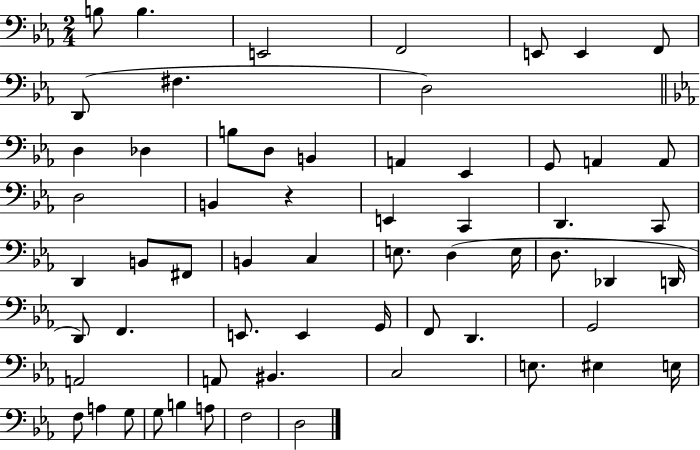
X:1
T:
M:2/4
L:1/8
K:Eb clef=bass
=B, =B,3 | =E,,4 | F,,4 | =E,, =E,,2 F,, |
(D,, ^F,3 | D,4) ||
K:Eb clef=bass
D,2 _D,2 | =B, D, =B,,2 | =A,,2 E,,2 | G,, =A,,2 =A,, |
D,4 | =B,,2 z2 | =E,,2 C,,2 | D,,3 C,, |
D,,2 =B,, ^F,, | =B,,2 C,2 | =E,3/2 (D,2 =E,/2 | D,3/2 _D,,2 =D,,/2 |
D,,) F,,3 | =E,,3/2 =E,,2 G,,/2 | F,, D,,3 | G,,4 |
=A,,4 | =A,, ^B,,3 | C,4 | =E,3/2 ^E,2 =E,/2 |
F, =A,2 G, | G, =B,2 =A, | F,4 | D,4 |]